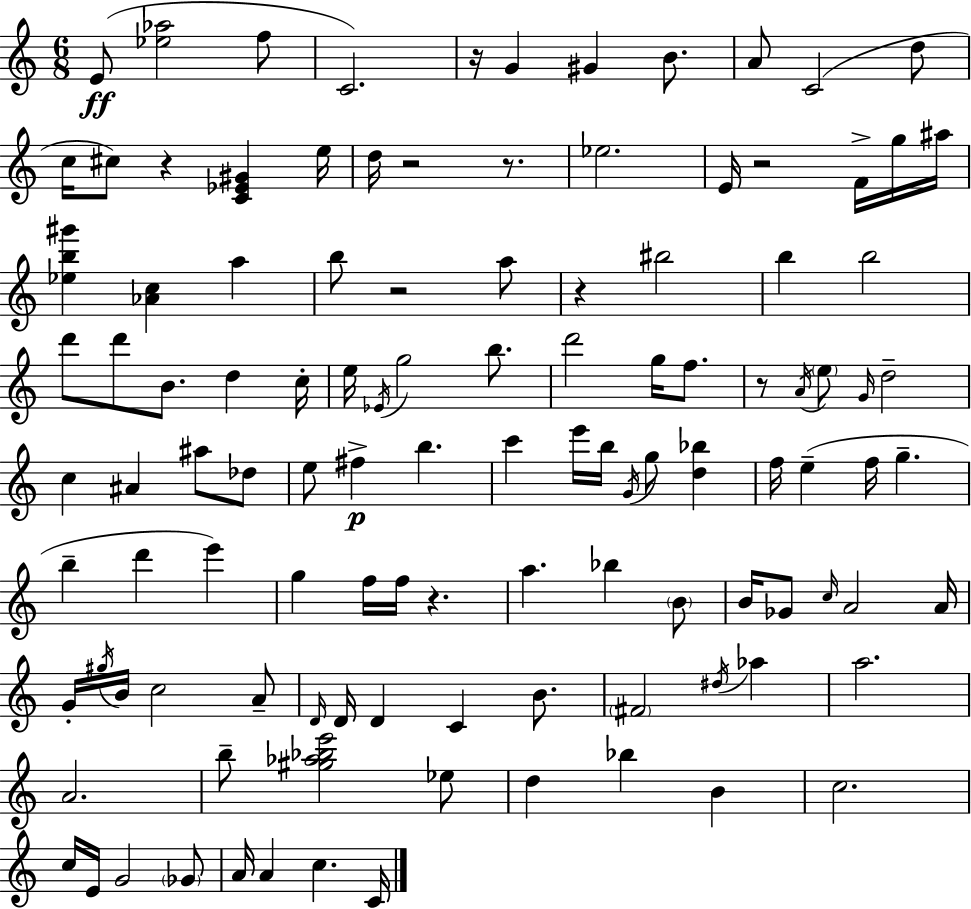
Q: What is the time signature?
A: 6/8